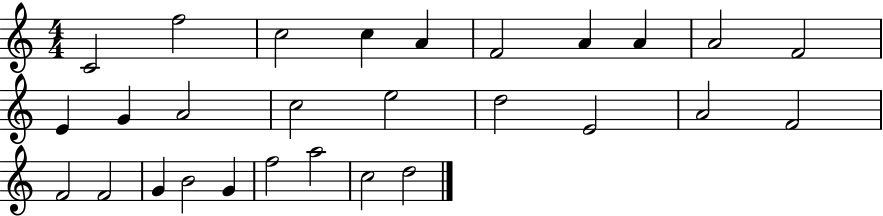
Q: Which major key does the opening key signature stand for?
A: C major